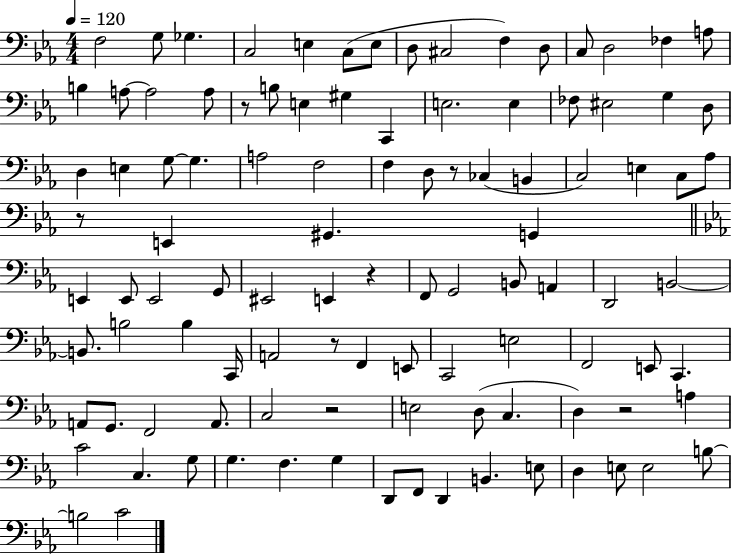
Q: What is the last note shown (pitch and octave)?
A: C4